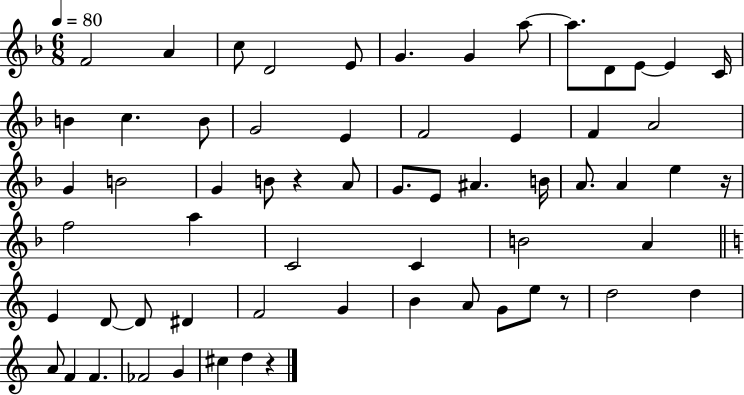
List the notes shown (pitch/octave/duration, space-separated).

F4/h A4/q C5/e D4/h E4/e G4/q. G4/q A5/e A5/e. D4/e E4/e E4/q C4/s B4/q C5/q. B4/e G4/h E4/q F4/h E4/q F4/q A4/h G4/q B4/h G4/q B4/e R/q A4/e G4/e. E4/e A#4/q. B4/s A4/e. A4/q E5/q R/s F5/h A5/q C4/h C4/q B4/h A4/q E4/q D4/e D4/e D#4/q F4/h G4/q B4/q A4/e G4/e E5/e R/e D5/h D5/q A4/e F4/q F4/q. Fb4/h G4/q C#5/q D5/q R/q